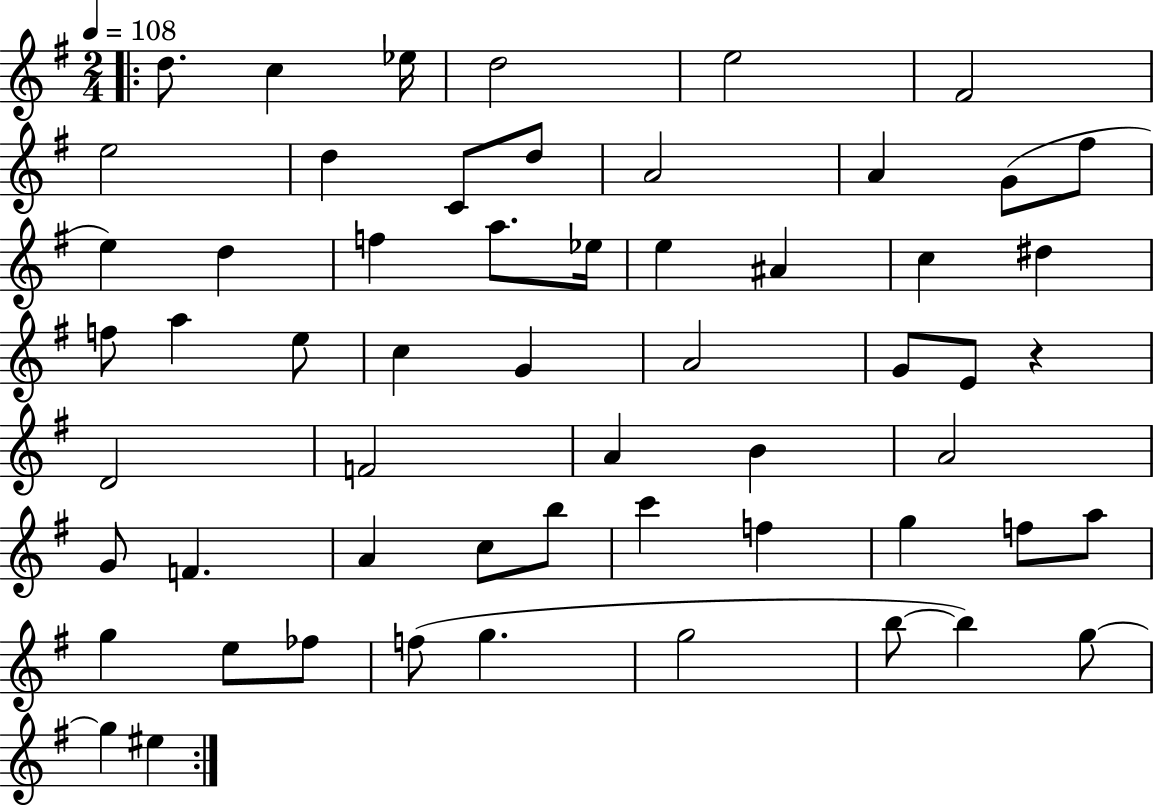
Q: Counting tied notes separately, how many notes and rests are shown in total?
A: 58